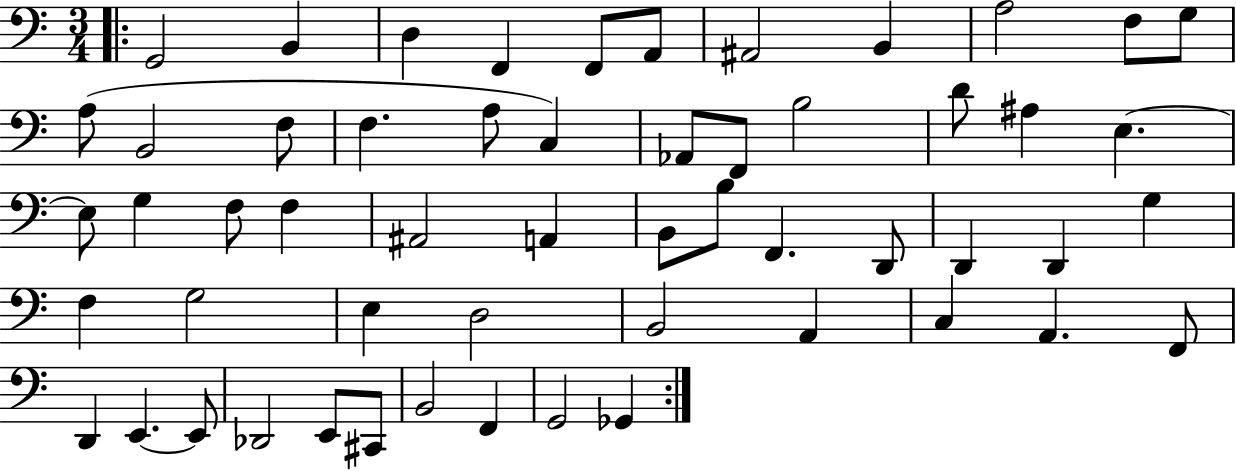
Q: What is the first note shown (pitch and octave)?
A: G2